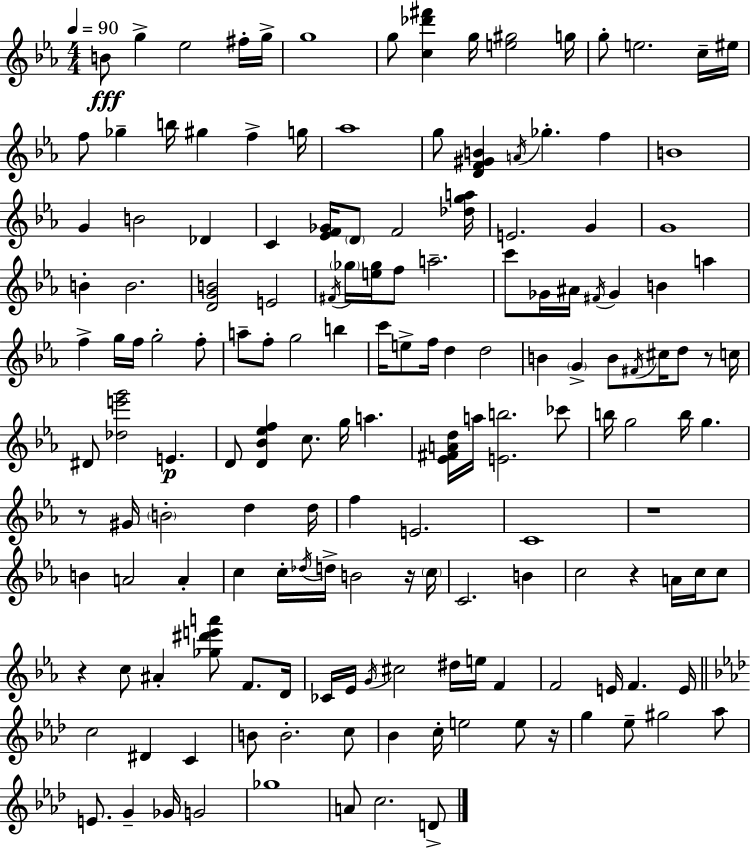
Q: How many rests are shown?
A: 7